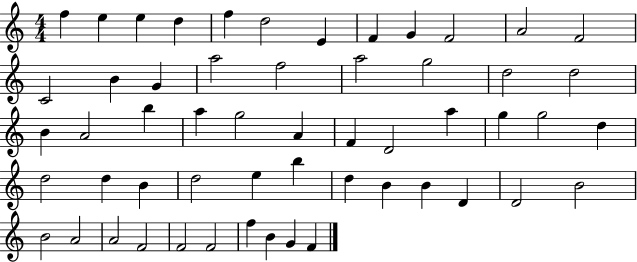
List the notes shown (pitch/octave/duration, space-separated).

F5/q E5/q E5/q D5/q F5/q D5/h E4/q F4/q G4/q F4/h A4/h F4/h C4/h B4/q G4/q A5/h F5/h A5/h G5/h D5/h D5/h B4/q A4/h B5/q A5/q G5/h A4/q F4/q D4/h A5/q G5/q G5/h D5/q D5/h D5/q B4/q D5/h E5/q B5/q D5/q B4/q B4/q D4/q D4/h B4/h B4/h A4/h A4/h F4/h F4/h F4/h F5/q B4/q G4/q F4/q